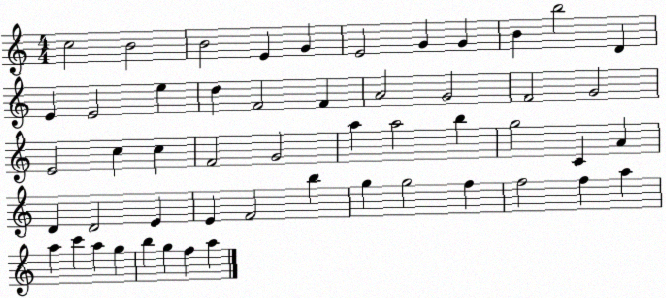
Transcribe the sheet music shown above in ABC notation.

X:1
T:
M:4/4
L:1/8
K:C
c4 B4 | B4 E2 G2 | E4 G2 G2 | B2 b4 D2 |
E2 E4 e2 | d2 F4 F2 | A4 G4 | F4 G4 |
E4 c2 c2 | F4 G4 | a2 a4 b2 | g4 C2 A2 |
D2 D4 E2 | E2 F4 b2 | g2 g4 f2 | f4 f2 a2 |
a2 c'2 a2 g2 | b2 g2 f2 a2 |]